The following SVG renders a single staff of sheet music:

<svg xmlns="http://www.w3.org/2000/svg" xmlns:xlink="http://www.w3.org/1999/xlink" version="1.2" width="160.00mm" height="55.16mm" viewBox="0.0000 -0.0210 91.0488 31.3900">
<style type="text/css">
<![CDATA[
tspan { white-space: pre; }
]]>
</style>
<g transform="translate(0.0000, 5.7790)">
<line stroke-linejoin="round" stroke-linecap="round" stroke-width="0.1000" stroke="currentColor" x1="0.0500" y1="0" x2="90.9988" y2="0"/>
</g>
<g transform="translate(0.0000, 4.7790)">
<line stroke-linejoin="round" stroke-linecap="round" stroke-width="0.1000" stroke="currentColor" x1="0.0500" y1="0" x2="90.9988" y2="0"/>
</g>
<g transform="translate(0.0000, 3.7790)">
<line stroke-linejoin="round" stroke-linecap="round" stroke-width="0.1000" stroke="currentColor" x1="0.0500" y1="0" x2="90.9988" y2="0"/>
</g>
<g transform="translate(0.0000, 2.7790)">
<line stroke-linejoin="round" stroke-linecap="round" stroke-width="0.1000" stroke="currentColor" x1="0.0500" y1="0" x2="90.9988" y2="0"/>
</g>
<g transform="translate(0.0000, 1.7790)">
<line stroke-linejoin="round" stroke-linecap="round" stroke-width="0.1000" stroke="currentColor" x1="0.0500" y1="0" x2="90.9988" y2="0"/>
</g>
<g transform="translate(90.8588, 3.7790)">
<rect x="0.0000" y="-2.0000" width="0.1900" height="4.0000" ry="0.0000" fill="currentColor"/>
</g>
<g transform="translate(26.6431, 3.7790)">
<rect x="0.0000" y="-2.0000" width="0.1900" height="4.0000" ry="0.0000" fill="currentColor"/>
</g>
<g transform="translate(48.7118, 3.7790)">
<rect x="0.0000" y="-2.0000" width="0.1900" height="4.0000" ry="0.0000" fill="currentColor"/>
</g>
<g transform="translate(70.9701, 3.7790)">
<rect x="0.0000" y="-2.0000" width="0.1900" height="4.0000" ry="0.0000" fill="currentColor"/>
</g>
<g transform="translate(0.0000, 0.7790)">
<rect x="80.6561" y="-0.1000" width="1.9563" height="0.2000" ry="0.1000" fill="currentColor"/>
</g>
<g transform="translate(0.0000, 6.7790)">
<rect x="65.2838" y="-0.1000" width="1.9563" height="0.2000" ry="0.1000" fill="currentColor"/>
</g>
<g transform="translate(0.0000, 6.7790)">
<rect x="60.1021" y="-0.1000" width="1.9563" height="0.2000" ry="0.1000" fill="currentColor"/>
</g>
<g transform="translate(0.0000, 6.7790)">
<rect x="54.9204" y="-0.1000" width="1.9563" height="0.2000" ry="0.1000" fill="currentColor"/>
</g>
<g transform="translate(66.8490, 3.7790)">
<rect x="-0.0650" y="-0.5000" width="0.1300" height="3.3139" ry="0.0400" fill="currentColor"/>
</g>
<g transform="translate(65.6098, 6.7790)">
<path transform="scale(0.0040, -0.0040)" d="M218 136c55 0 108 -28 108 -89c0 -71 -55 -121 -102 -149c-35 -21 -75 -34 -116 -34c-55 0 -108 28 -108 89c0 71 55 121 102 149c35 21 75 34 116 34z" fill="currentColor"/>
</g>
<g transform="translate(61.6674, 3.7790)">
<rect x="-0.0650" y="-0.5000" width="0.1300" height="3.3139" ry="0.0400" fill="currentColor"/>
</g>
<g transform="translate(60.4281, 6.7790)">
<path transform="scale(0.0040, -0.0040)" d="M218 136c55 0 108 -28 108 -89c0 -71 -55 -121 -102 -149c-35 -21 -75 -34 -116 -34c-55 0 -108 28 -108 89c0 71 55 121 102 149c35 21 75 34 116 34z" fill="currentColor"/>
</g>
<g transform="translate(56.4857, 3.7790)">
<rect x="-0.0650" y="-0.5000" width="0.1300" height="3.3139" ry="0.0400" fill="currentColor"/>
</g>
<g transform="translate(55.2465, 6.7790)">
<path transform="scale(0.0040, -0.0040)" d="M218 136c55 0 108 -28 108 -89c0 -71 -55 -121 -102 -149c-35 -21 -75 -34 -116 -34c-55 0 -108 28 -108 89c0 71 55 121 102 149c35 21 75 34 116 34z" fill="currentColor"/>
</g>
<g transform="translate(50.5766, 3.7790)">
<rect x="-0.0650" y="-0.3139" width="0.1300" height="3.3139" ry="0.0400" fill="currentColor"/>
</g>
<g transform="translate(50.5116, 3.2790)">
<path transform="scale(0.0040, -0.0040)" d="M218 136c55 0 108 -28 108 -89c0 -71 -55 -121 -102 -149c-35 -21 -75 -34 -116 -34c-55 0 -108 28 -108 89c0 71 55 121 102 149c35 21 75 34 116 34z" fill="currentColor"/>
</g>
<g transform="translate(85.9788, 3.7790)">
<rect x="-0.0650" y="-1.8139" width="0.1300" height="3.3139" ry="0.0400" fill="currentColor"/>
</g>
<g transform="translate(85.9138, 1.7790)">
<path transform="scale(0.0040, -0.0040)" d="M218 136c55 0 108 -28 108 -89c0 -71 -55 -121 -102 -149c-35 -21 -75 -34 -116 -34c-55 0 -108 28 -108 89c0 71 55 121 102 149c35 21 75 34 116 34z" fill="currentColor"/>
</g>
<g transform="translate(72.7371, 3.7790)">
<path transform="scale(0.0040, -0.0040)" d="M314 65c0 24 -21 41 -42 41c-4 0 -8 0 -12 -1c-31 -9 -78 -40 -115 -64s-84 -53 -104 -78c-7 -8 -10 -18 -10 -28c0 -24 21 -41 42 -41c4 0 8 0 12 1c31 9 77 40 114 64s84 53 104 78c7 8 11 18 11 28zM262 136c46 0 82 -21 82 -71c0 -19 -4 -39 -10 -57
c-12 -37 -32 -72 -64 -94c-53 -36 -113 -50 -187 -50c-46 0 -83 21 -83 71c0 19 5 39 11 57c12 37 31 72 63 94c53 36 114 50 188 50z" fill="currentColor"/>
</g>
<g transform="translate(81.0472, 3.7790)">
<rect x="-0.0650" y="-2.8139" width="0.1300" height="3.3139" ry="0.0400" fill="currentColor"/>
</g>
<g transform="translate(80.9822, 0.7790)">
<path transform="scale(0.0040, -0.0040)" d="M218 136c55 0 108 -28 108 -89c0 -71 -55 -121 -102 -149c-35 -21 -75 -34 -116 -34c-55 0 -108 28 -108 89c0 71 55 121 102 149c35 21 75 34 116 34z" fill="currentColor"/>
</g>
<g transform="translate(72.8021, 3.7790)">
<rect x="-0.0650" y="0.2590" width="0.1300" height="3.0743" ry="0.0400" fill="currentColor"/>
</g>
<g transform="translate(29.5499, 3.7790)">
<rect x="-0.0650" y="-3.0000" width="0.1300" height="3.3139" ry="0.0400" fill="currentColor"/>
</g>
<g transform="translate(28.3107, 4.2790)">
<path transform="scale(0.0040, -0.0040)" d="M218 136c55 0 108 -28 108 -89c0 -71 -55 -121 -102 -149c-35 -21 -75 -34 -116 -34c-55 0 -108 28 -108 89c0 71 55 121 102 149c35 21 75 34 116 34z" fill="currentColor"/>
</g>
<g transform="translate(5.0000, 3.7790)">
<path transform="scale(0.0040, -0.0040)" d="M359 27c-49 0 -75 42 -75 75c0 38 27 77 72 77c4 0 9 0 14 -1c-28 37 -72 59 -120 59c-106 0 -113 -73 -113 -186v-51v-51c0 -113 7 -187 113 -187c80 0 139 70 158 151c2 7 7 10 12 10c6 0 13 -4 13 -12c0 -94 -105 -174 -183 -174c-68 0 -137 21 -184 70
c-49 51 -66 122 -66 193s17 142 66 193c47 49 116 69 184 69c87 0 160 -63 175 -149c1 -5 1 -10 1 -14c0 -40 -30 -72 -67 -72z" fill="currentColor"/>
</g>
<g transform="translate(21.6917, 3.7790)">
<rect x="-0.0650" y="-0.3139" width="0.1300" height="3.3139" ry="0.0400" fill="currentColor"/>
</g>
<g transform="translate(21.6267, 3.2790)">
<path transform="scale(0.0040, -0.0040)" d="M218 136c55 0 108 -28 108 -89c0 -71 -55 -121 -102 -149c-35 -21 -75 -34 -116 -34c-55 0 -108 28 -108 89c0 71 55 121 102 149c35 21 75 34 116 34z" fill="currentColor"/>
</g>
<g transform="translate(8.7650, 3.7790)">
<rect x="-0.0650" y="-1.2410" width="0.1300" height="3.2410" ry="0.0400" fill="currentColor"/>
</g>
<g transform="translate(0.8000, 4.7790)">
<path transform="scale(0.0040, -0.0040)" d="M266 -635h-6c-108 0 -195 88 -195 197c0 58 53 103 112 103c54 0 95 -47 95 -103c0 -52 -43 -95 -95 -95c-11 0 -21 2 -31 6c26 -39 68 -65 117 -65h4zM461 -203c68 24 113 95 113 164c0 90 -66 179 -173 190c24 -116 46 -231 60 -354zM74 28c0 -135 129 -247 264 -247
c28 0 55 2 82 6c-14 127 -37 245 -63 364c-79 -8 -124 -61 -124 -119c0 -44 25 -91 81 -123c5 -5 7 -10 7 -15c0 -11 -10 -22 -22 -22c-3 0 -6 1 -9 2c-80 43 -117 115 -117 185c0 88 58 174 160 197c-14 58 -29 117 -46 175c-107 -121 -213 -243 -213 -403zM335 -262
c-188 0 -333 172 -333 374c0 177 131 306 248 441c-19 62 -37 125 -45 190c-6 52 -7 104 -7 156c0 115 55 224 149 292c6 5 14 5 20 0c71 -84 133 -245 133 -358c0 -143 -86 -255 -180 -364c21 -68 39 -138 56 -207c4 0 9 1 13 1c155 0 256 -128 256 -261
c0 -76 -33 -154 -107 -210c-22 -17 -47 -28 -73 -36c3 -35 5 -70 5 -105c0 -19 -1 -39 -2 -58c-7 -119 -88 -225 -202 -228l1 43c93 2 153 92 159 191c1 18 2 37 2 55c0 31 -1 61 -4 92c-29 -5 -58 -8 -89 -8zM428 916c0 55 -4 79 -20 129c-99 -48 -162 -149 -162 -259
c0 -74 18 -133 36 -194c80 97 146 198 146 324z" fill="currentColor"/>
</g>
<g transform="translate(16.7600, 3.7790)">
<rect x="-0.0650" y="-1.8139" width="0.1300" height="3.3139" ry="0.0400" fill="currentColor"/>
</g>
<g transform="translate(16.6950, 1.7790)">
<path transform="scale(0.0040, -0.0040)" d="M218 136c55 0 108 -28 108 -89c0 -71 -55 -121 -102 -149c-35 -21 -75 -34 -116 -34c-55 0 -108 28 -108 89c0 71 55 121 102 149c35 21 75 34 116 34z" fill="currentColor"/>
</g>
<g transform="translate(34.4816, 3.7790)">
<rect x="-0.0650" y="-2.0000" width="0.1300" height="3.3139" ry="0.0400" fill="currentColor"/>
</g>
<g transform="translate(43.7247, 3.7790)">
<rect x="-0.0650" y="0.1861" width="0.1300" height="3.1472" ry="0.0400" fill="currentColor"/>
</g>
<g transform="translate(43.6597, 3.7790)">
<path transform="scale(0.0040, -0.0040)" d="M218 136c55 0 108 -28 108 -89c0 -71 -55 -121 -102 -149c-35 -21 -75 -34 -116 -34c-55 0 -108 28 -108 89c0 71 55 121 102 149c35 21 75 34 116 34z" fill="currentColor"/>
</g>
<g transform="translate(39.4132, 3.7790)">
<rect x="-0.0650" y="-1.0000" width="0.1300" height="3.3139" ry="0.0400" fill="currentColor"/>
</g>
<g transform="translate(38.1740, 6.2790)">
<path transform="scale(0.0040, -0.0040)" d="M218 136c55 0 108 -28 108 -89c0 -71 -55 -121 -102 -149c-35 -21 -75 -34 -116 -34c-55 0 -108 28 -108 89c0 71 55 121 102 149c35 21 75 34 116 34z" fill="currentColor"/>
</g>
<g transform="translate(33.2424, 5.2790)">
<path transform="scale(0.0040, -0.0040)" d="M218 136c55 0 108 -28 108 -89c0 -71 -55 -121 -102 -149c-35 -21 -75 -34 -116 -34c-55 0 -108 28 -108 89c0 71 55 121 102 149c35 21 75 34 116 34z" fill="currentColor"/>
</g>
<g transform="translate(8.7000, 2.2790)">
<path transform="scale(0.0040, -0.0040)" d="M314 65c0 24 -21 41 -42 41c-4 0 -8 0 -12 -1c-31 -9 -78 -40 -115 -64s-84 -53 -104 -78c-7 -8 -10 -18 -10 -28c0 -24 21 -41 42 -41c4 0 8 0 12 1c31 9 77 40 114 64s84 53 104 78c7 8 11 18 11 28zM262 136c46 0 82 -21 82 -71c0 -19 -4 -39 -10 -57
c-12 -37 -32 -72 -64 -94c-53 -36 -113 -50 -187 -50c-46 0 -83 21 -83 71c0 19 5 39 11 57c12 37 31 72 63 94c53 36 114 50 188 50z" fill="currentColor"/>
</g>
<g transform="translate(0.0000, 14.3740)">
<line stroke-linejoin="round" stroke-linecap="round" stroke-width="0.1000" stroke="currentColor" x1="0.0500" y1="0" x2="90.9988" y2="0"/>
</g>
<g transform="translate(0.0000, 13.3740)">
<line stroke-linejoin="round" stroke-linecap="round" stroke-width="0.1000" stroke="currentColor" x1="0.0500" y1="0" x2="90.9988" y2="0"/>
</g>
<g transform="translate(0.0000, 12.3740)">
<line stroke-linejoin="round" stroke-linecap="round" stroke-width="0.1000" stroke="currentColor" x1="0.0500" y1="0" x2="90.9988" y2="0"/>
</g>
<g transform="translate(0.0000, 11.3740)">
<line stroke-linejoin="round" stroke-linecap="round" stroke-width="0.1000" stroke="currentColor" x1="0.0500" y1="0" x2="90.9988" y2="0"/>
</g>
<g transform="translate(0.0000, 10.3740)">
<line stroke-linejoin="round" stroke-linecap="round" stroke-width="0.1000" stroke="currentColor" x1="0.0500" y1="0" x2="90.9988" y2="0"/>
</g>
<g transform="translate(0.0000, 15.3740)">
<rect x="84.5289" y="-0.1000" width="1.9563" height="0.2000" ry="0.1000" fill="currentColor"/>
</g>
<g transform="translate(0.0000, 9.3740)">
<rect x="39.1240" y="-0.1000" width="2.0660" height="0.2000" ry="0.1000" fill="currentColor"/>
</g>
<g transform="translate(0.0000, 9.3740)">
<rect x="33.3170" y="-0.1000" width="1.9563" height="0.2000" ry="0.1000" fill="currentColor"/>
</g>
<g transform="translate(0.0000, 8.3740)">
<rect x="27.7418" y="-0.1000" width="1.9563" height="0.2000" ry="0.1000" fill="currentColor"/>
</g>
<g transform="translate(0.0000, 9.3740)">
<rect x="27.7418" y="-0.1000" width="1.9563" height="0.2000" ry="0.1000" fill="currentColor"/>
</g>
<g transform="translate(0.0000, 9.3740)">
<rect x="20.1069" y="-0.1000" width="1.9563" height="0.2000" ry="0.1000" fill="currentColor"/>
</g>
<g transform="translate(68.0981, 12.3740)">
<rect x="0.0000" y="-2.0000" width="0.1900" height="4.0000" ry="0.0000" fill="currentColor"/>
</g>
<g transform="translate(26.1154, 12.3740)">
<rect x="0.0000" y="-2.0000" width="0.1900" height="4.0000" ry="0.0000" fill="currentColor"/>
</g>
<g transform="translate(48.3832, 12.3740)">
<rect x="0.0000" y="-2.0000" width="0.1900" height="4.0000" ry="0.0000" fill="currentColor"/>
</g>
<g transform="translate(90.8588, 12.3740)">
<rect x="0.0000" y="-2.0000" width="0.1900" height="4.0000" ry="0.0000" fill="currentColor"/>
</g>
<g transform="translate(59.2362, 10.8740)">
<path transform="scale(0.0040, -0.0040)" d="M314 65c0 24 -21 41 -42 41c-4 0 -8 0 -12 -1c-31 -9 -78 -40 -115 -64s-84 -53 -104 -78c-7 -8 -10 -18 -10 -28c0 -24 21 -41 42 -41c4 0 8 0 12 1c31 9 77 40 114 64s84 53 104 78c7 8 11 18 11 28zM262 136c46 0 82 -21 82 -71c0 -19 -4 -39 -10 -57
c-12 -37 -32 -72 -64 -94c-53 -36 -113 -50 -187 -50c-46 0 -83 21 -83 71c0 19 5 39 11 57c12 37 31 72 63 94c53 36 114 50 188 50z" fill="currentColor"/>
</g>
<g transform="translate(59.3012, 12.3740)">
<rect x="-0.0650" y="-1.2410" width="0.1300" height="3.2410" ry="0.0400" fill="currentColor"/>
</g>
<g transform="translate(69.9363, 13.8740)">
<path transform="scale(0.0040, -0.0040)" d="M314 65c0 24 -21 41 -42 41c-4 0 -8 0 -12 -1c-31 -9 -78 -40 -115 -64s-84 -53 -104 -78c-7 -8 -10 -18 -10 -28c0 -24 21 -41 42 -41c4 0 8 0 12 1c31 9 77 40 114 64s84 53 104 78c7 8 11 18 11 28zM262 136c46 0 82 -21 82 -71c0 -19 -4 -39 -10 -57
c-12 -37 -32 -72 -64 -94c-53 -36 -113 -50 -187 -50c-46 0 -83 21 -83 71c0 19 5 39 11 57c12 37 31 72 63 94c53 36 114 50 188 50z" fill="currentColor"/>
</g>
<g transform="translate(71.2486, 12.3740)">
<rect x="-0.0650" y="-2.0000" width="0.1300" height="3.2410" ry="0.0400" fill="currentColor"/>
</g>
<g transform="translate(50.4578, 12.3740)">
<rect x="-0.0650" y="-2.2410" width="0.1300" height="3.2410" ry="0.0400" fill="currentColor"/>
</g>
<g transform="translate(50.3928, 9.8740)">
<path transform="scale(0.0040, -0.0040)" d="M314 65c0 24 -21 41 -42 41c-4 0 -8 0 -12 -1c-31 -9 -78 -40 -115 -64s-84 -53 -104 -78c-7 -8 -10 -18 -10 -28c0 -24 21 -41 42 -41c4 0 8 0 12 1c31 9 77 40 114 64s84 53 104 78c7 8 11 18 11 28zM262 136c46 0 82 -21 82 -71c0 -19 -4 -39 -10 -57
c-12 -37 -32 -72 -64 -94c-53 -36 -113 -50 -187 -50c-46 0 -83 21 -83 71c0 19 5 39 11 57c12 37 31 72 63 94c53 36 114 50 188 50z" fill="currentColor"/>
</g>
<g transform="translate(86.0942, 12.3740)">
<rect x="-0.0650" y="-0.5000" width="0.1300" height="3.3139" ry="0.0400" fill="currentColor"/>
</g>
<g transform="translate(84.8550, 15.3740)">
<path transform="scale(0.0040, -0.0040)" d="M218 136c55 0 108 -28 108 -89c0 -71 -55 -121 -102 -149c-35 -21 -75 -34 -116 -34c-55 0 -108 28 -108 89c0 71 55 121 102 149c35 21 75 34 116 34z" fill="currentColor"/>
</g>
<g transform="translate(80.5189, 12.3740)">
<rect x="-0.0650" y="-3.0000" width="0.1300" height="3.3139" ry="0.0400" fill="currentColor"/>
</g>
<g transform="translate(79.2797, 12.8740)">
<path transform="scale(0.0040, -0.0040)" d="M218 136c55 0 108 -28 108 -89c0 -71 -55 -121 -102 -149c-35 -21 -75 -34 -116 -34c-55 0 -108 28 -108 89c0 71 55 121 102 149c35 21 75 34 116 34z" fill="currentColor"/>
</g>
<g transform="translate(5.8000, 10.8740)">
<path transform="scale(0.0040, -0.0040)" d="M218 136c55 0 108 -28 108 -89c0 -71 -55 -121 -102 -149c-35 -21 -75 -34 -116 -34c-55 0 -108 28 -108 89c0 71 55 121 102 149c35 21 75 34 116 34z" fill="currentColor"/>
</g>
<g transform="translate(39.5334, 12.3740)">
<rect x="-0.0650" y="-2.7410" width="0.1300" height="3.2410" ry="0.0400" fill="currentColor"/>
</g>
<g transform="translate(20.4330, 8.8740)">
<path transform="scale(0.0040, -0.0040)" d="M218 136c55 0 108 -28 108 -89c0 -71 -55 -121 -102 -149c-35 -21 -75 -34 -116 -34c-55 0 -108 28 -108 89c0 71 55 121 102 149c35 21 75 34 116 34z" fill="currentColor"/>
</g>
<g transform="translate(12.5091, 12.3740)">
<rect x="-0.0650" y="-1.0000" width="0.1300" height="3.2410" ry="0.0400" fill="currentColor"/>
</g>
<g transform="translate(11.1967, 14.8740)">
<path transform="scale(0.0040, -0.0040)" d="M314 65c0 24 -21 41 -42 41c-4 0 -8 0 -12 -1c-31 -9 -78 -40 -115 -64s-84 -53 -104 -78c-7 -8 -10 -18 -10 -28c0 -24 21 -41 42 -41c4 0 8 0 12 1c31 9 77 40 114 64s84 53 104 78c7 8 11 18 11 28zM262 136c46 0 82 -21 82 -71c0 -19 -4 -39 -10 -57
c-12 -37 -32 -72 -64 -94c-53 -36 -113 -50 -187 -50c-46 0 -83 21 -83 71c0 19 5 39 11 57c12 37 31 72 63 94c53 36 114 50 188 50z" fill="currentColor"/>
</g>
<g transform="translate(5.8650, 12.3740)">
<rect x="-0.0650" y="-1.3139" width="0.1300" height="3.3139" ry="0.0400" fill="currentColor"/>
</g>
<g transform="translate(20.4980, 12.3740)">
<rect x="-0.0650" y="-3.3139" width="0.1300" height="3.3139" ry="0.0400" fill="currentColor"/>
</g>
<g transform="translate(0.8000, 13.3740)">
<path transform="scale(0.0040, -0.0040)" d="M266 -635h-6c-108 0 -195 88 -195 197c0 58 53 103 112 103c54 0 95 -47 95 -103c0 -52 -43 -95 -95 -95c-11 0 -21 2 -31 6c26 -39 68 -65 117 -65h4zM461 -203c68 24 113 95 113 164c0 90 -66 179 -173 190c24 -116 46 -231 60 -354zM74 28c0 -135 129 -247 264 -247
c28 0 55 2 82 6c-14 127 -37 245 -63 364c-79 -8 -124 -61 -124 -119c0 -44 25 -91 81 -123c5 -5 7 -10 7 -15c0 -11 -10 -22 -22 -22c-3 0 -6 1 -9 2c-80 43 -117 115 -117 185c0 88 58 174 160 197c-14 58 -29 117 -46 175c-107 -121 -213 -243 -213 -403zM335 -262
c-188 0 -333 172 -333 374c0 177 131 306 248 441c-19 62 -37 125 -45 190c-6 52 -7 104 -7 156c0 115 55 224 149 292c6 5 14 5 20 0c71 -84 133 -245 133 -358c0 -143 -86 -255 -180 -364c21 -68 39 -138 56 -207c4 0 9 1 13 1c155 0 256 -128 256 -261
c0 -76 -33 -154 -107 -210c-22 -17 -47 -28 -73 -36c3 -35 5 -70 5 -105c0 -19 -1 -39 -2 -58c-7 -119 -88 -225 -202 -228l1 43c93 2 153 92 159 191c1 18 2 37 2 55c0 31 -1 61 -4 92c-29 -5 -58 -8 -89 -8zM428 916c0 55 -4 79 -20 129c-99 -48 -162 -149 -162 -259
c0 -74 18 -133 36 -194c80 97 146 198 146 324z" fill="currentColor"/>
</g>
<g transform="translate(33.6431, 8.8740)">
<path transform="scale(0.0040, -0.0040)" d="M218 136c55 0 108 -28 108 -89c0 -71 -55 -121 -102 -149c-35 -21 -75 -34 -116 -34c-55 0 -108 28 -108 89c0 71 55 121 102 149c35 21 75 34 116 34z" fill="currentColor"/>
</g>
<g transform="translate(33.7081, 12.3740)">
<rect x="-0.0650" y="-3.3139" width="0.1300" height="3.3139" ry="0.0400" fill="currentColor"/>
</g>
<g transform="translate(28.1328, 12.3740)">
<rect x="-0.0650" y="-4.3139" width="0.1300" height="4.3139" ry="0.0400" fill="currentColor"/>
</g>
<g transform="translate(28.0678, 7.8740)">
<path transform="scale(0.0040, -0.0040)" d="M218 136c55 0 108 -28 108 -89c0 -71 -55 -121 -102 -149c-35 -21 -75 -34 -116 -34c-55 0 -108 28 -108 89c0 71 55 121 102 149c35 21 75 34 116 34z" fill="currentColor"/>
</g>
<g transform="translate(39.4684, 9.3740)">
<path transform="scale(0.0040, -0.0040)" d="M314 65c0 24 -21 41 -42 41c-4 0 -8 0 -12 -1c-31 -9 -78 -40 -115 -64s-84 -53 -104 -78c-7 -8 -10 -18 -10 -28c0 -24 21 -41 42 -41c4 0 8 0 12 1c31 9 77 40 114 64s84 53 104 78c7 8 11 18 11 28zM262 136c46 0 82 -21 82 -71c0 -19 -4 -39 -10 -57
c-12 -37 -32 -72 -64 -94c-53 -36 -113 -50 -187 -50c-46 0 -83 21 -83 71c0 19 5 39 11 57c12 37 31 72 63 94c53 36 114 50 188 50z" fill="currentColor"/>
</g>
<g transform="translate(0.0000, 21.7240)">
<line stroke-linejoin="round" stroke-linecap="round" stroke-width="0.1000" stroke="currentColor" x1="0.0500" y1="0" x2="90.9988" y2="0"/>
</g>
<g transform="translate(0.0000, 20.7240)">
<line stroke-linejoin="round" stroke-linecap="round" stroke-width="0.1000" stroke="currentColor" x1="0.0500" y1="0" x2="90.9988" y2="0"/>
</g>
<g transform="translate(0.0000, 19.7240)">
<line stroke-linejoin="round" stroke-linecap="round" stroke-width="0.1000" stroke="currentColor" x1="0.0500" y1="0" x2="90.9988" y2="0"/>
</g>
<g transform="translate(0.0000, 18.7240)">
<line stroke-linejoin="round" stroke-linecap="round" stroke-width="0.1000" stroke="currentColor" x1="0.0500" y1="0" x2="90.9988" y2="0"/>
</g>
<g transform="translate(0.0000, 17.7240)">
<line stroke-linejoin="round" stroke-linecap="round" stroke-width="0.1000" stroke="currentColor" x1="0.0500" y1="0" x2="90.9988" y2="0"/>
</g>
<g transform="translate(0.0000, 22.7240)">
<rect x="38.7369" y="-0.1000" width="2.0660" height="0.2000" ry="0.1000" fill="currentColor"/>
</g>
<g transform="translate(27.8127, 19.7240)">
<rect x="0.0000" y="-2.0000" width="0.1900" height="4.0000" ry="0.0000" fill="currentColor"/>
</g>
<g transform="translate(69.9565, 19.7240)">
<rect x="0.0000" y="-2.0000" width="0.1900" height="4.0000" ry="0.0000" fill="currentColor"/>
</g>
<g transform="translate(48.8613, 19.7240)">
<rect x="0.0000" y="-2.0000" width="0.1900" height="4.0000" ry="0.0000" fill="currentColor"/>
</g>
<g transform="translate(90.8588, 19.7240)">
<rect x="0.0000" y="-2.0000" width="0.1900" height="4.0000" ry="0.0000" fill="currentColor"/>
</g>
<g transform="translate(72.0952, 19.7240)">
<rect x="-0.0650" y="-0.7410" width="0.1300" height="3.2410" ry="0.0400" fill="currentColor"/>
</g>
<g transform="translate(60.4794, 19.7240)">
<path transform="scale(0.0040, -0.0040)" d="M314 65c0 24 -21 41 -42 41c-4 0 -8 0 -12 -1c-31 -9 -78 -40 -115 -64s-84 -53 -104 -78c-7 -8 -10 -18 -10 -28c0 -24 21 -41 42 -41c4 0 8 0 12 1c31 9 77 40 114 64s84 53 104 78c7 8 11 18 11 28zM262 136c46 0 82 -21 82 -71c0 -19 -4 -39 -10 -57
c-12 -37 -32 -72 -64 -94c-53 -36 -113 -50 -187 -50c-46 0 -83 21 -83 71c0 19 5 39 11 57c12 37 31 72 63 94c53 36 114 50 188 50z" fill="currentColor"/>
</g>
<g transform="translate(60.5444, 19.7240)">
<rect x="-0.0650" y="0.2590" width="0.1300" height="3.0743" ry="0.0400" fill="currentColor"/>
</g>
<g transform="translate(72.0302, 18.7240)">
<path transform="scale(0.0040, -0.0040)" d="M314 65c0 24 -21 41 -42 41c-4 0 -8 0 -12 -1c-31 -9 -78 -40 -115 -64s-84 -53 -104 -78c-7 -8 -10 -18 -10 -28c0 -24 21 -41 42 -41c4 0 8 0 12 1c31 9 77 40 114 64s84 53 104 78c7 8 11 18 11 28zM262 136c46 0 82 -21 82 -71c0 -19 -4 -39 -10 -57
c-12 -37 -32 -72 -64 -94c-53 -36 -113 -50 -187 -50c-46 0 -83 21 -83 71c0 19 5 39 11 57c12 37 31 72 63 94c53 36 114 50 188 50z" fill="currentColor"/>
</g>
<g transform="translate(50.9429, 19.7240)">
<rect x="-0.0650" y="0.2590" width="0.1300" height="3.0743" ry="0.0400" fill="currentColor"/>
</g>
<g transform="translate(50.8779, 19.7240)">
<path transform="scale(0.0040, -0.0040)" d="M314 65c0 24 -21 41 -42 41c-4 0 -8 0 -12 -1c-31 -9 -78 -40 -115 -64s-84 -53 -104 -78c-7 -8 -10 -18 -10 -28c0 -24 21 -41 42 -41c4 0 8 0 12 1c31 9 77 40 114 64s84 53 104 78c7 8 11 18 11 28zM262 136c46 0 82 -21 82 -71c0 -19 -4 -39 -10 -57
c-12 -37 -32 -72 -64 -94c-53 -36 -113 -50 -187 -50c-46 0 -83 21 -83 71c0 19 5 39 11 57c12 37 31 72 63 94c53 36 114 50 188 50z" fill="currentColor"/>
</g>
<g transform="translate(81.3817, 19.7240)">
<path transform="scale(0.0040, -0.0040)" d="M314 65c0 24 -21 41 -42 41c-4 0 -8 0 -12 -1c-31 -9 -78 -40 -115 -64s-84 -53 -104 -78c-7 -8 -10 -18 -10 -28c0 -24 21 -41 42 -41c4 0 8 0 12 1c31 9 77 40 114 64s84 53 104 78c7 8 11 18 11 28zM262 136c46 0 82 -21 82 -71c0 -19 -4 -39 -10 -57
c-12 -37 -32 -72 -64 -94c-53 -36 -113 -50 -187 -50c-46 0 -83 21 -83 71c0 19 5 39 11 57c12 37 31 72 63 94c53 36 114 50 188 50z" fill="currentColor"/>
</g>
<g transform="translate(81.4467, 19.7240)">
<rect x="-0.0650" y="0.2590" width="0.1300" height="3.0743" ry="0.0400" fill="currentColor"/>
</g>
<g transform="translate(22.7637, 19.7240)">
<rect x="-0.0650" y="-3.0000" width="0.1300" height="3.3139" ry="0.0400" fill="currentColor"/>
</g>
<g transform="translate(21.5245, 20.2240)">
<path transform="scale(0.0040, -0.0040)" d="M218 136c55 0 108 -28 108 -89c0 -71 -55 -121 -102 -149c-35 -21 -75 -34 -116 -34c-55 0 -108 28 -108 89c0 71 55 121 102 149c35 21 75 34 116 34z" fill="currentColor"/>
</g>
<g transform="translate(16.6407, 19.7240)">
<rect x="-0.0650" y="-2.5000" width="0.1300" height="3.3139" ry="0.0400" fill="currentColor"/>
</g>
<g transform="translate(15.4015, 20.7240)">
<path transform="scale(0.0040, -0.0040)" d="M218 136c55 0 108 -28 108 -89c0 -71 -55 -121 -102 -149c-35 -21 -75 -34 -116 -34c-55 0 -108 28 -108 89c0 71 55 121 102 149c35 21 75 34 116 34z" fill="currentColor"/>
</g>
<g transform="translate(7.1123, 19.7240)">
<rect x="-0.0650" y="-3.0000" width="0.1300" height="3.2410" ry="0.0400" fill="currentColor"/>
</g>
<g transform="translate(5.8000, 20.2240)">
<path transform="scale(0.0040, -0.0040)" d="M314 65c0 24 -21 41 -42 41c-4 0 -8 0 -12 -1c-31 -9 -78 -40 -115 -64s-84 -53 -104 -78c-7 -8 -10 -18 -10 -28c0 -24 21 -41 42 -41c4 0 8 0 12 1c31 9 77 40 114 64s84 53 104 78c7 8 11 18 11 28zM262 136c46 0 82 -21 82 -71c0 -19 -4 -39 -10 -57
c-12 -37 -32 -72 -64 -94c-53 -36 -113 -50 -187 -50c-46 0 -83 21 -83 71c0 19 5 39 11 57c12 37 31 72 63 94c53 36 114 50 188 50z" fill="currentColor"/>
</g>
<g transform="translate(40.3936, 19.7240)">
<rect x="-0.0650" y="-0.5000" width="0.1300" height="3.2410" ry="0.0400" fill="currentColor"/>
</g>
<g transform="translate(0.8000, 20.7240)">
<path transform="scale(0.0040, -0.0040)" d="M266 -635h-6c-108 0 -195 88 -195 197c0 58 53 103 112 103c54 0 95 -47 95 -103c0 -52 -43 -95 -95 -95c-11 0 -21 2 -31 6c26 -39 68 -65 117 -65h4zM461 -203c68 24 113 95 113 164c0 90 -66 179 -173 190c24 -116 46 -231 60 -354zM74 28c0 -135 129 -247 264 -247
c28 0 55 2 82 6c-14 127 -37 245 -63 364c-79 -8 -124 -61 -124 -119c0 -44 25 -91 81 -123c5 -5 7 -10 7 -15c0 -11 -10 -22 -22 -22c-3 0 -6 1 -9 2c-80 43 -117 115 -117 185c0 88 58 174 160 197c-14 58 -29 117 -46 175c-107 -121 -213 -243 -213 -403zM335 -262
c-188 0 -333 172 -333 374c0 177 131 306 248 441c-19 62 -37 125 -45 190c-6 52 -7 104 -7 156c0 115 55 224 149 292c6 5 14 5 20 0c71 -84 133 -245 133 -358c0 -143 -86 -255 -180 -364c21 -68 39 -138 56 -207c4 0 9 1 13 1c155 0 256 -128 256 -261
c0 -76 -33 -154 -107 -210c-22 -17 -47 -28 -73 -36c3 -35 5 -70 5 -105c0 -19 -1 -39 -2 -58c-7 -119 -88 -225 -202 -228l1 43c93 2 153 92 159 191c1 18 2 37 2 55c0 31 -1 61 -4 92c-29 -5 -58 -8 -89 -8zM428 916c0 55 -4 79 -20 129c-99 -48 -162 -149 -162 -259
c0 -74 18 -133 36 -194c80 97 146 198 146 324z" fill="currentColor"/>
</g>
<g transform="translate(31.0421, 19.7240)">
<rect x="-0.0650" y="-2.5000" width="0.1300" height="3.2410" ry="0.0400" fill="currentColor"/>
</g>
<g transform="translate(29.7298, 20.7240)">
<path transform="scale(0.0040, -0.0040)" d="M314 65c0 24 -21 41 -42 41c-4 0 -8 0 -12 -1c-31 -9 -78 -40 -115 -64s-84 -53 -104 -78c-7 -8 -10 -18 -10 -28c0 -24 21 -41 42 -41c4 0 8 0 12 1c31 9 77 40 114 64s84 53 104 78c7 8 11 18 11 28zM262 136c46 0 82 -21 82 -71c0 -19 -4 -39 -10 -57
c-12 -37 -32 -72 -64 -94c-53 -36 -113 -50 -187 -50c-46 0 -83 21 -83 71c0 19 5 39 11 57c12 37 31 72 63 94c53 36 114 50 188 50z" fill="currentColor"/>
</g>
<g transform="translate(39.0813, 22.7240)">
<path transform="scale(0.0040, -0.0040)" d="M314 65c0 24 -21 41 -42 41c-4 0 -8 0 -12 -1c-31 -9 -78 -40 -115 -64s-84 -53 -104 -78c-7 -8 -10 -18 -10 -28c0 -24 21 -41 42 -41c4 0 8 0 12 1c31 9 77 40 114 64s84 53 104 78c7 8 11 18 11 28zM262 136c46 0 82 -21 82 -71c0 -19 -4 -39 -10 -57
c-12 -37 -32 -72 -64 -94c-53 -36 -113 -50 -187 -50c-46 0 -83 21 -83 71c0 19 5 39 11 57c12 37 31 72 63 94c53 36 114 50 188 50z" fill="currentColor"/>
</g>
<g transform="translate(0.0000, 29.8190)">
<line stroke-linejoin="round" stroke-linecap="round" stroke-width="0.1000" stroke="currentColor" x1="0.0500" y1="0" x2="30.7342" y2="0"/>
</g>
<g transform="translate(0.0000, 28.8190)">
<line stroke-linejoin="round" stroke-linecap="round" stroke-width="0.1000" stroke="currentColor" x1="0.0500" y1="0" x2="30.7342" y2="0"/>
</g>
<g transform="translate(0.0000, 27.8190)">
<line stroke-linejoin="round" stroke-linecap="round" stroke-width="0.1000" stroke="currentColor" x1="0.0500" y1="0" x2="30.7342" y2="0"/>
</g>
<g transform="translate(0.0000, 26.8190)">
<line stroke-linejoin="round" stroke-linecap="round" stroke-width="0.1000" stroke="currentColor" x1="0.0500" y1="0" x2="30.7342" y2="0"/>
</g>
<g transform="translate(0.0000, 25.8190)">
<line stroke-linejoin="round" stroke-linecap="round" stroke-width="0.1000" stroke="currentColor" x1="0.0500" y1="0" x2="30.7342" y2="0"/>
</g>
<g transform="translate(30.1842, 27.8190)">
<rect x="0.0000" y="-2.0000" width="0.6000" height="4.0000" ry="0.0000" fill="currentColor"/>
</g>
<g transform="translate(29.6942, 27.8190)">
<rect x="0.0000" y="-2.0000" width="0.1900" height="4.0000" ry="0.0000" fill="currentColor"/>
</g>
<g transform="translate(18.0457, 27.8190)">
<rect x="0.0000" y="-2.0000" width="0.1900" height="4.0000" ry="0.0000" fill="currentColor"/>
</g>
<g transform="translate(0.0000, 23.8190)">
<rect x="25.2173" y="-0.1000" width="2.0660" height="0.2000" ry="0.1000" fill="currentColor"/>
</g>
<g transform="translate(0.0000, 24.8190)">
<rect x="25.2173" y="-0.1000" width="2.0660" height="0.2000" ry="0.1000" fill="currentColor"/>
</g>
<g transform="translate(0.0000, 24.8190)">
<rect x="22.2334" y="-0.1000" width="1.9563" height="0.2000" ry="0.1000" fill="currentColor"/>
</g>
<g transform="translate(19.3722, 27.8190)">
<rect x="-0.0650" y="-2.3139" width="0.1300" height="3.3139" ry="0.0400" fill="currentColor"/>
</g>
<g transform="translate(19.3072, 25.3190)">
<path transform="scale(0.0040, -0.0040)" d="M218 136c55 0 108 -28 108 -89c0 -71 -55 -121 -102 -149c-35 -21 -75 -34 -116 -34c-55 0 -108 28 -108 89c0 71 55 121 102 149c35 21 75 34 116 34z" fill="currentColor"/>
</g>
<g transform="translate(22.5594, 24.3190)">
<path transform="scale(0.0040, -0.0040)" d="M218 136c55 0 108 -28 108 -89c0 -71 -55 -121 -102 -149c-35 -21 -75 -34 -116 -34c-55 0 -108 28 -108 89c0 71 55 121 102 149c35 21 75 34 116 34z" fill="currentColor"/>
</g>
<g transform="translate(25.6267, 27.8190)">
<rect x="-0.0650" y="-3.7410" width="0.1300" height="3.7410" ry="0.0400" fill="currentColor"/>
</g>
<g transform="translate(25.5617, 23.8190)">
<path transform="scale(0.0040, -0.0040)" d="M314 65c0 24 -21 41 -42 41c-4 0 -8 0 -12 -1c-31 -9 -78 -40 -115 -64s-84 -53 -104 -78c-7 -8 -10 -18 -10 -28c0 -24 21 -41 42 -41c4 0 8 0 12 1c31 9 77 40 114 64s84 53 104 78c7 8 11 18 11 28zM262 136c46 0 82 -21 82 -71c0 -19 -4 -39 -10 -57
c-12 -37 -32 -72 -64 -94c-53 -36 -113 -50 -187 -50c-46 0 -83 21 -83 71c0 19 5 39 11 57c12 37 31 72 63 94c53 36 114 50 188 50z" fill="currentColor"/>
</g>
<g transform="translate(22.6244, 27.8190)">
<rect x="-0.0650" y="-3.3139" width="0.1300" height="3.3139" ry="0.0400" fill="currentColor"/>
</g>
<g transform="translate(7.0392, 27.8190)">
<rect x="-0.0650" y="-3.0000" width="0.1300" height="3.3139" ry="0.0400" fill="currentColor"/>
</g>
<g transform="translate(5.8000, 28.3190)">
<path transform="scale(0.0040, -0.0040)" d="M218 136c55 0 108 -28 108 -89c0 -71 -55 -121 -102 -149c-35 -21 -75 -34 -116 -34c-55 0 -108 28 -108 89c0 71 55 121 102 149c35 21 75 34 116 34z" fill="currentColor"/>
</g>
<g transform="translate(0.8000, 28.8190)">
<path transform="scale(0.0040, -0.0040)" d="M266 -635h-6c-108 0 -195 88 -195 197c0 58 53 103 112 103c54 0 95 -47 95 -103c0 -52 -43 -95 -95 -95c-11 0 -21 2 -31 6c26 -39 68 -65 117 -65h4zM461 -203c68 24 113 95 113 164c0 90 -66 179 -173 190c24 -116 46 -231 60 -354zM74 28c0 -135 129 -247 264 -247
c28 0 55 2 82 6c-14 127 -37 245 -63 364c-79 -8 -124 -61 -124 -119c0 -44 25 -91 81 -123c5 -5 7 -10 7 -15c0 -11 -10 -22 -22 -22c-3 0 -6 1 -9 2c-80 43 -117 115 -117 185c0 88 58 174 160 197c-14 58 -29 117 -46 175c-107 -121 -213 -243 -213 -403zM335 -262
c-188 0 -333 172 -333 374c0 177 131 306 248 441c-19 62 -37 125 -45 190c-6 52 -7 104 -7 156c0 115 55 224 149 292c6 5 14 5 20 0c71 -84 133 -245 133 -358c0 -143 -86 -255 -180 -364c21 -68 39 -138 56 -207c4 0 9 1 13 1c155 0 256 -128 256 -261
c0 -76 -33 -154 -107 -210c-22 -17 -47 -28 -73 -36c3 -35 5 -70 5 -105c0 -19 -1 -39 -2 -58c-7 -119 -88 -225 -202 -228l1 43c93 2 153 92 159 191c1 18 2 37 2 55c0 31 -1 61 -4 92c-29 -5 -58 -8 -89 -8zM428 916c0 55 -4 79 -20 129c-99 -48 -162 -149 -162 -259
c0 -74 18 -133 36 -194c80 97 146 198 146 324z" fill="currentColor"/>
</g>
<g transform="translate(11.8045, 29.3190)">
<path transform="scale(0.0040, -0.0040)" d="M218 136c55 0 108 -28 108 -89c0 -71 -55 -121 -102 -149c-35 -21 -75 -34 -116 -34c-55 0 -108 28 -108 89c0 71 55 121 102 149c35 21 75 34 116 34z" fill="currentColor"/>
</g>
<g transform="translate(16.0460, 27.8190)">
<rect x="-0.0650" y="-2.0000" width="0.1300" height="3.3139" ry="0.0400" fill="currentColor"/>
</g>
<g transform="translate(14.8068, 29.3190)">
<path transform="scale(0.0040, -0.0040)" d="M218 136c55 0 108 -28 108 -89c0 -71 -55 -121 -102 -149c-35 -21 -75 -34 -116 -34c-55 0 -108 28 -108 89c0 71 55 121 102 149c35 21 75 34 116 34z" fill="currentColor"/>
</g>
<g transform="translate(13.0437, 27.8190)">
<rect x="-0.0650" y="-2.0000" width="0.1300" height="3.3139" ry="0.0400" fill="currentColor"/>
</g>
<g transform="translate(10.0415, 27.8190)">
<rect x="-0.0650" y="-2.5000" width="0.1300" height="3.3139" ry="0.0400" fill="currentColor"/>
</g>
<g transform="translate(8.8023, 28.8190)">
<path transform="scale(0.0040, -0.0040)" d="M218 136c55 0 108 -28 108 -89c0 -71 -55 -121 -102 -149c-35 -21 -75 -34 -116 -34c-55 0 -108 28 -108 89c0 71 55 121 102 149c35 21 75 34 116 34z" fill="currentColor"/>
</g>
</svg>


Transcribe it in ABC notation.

X:1
T:
M:C
L:1/8
K:C
e4 f2 c2 | A2 F2 D2 B2 | c2 C2 C2 C2 | B4 a2 f2 |
e2 D4 b2 | d'2 b2 a4 | g4 e4 | F4 A2 C2 |
A4 G2 A2 | G4 C4 | B4 B4 | d4 B4 |
A2 G2 F2 F2 | g2 b2 c'4 |]